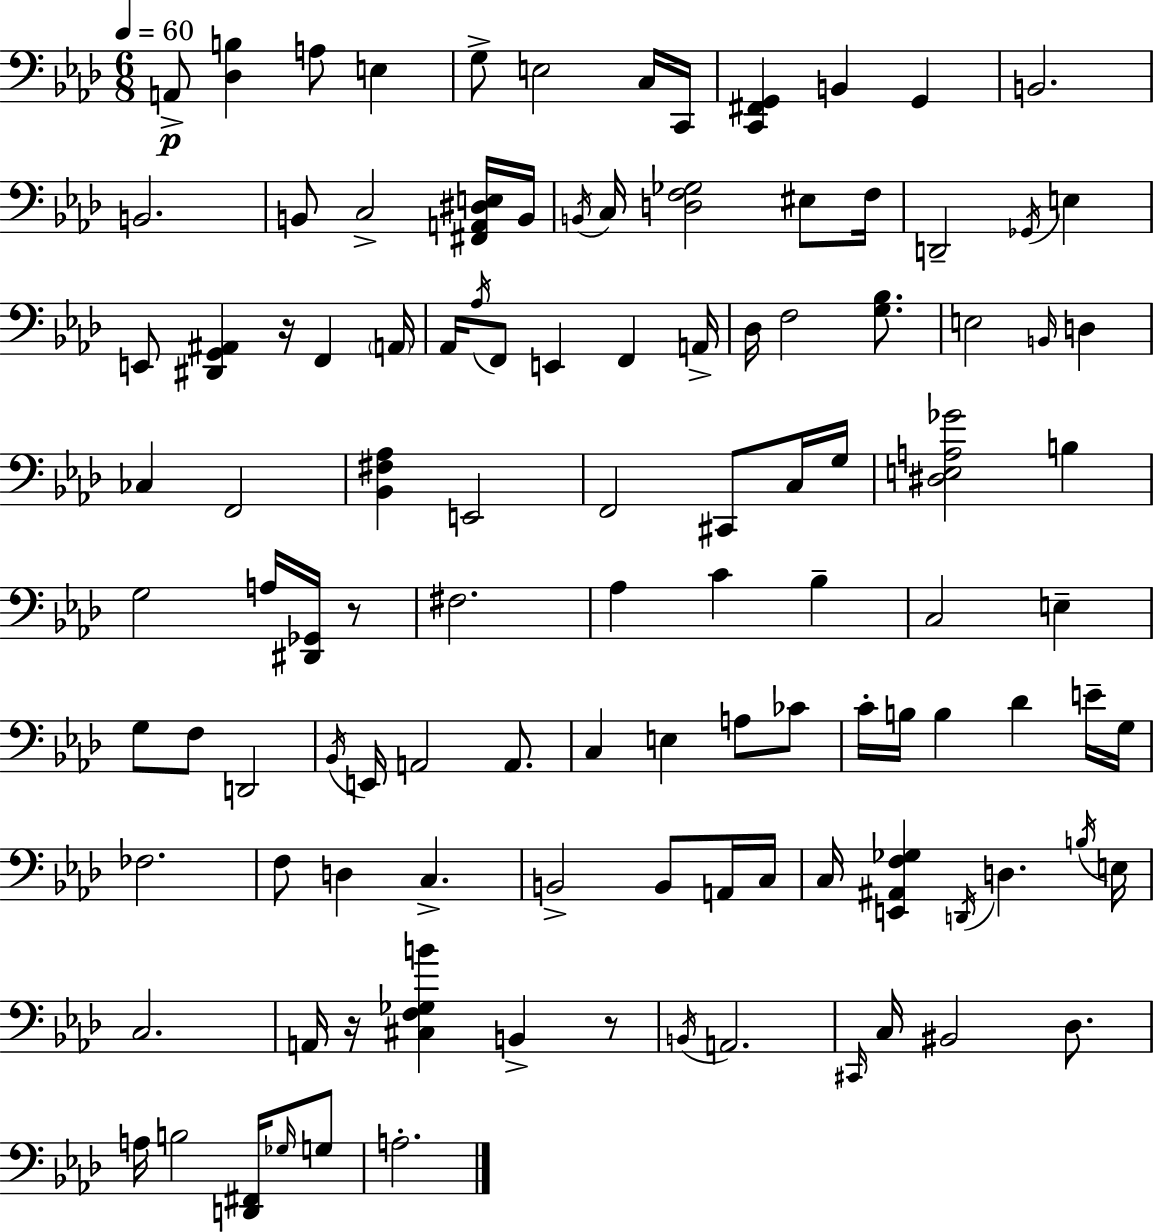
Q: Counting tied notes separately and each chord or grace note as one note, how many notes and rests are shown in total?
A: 111